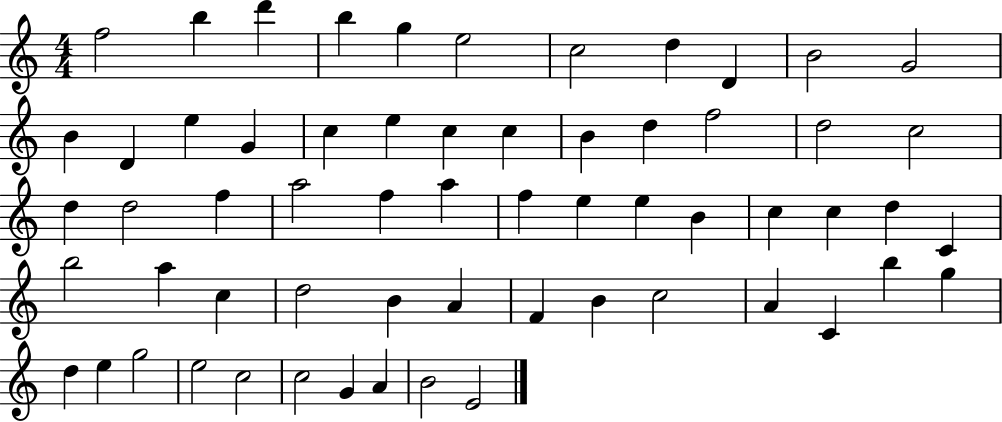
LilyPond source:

{
  \clef treble
  \numericTimeSignature
  \time 4/4
  \key c \major
  f''2 b''4 d'''4 | b''4 g''4 e''2 | c''2 d''4 d'4 | b'2 g'2 | \break b'4 d'4 e''4 g'4 | c''4 e''4 c''4 c''4 | b'4 d''4 f''2 | d''2 c''2 | \break d''4 d''2 f''4 | a''2 f''4 a''4 | f''4 e''4 e''4 b'4 | c''4 c''4 d''4 c'4 | \break b''2 a''4 c''4 | d''2 b'4 a'4 | f'4 b'4 c''2 | a'4 c'4 b''4 g''4 | \break d''4 e''4 g''2 | e''2 c''2 | c''2 g'4 a'4 | b'2 e'2 | \break \bar "|."
}